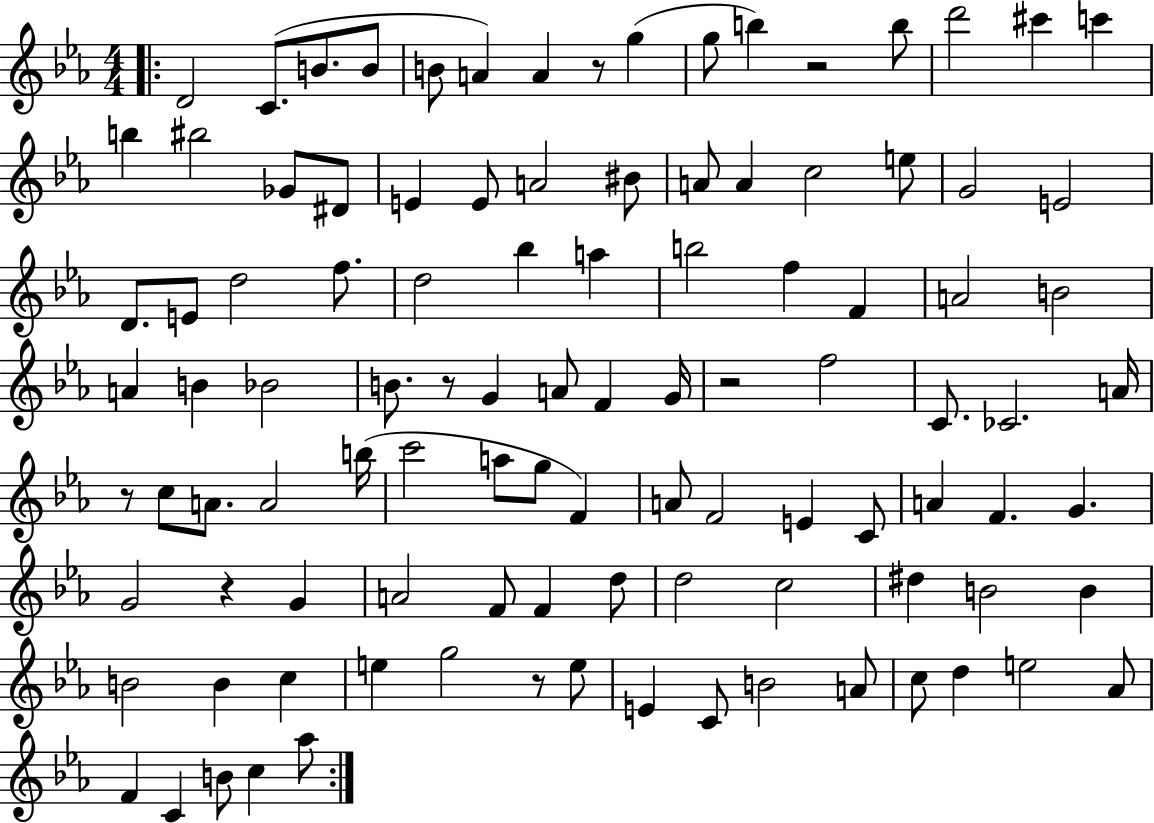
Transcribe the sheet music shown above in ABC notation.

X:1
T:
M:4/4
L:1/8
K:Eb
|: D4 (C3/2 =B3/2 =B | =B =A2) =A2 z (g2 | g =b2) z4 =b | d'4 ^c'2 =c'2 |
=b2 ^b4 _G ^D | =E2 =E =A4 ^B | =A =A2 c4 =e | G4 =E4 |
D3/2 =E d4 f3/2 | d4 b2 =a2 | =b4 f2 F2 | =A4 =B4 |
=A2 =B2 _B4 | =B3/2 z G2 =A F2 G/2 | z4 f4 | C3/2 _C6 =A/2 |
z c =A3/2 =A4 (=b/2 | c'4 =a g F2) | =A F4 =E2 C | =A2 F3 G3 |
G4 z2 G2 | =A4 F F2 d | d4 c4 | ^d2 =B4 =B2 |
=B4 =B2 c2 | =e2 g4 z =e | =E2 C =B4 =A | c d2 =e4 A |
F2 C2 =B c2 a :|